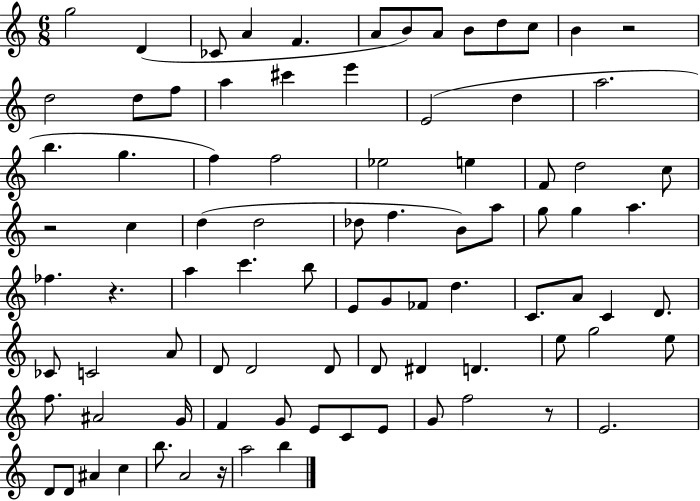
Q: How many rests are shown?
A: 5